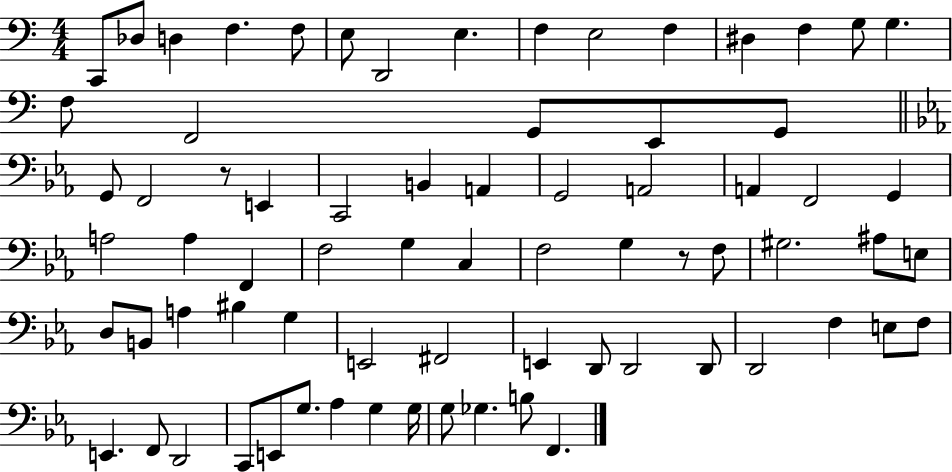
{
  \clef bass
  \numericTimeSignature
  \time 4/4
  \key c \major
  c,8 des8 d4 f4. f8 | e8 d,2 e4. | f4 e2 f4 | dis4 f4 g8 g4. | \break f8 f,2 g,8 e,8 g,8 | \bar "||" \break \key ees \major g,8 f,2 r8 e,4 | c,2 b,4 a,4 | g,2 a,2 | a,4 f,2 g,4 | \break a2 a4 f,4 | f2 g4 c4 | f2 g4 r8 f8 | gis2. ais8 e8 | \break d8 b,8 a4 bis4 g4 | e,2 fis,2 | e,4 d,8 d,2 d,8 | d,2 f4 e8 f8 | \break e,4. f,8 d,2 | c,8 e,8 g8. aes4 g4 g16 | g8 ges4. b8 f,4. | \bar "|."
}